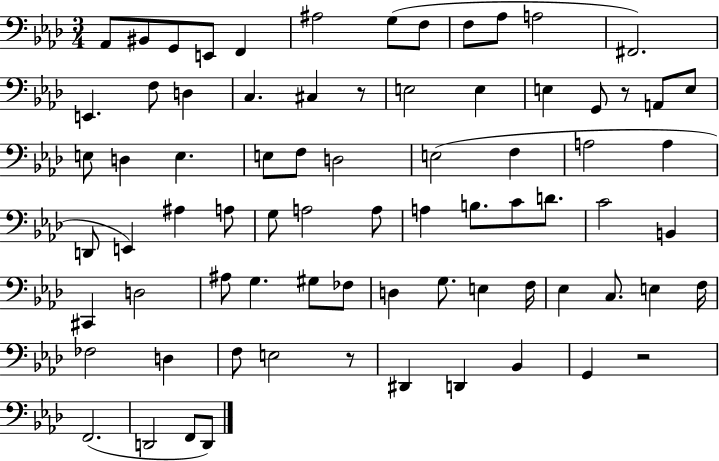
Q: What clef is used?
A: bass